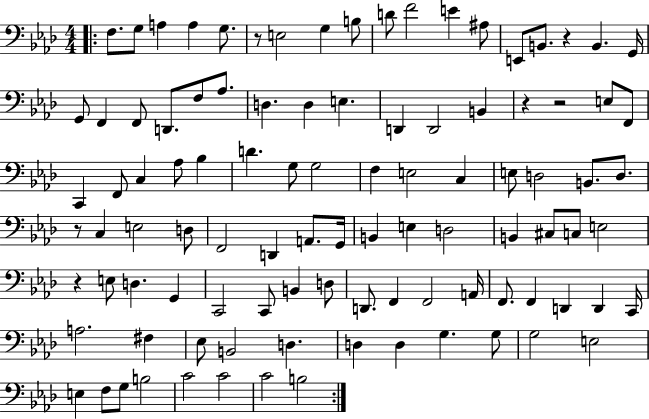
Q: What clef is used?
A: bass